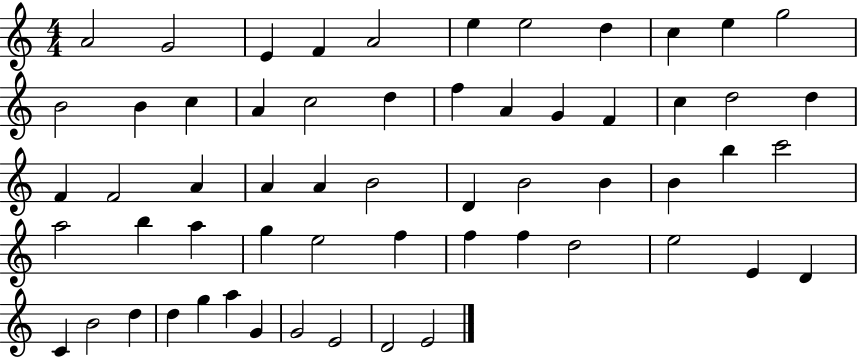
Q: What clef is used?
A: treble